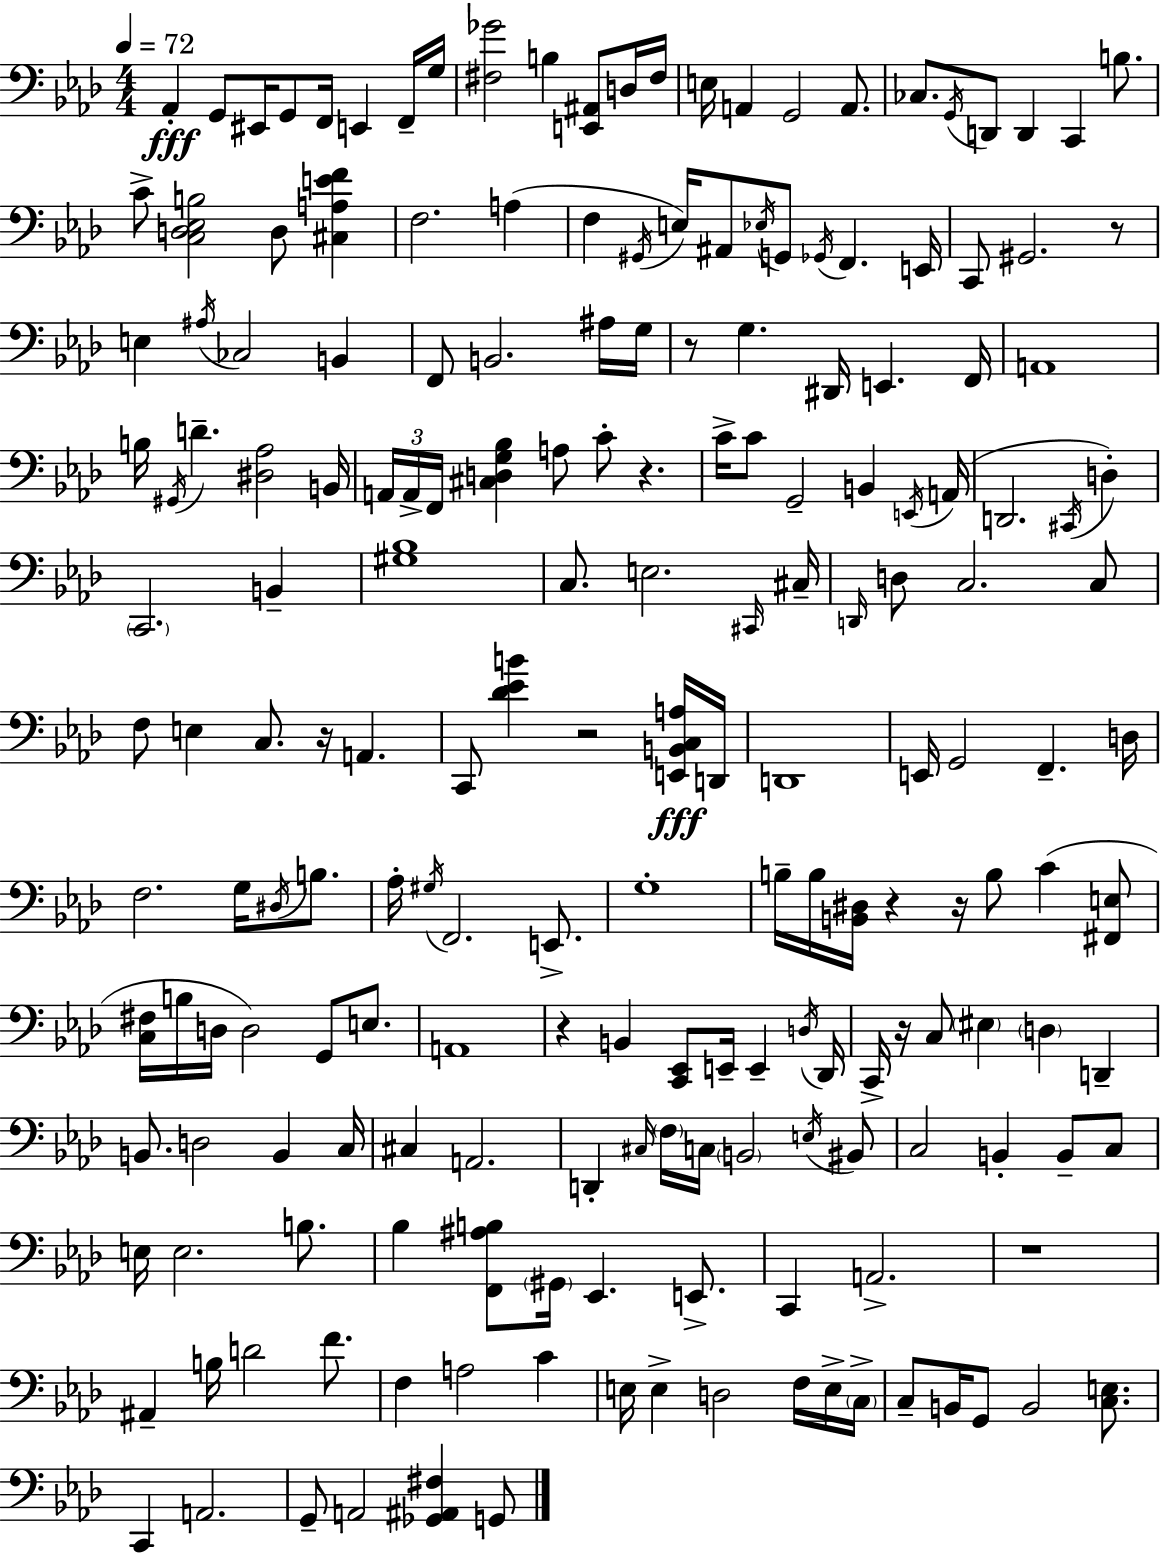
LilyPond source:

{
  \clef bass
  \numericTimeSignature
  \time 4/4
  \key f \minor
  \tempo 4 = 72
  aes,4-.\fff g,8 eis,16 g,8 f,16 e,4 f,16-- g16 | <fis ges'>2 b4 <e, ais,>8 d16 fis16 | e16 a,4 g,2 a,8. | ces8. \acciaccatura { g,16 } d,8 d,4 c,4 b8. | \break c'8-> <c d ees b>2 d8 <cis a e' f'>4 | f2. a4( | f4 \acciaccatura { gis,16 }) e16 ais,8 \acciaccatura { ees16 } g,8 \acciaccatura { ges,16 } f,4. e,16 | c,8 gis,2. r8 | \break e4 \acciaccatura { ais16 } ces2 b,4 | f,8 b,2. ais16 g16 | r8 g4. dis,16 e,4. f,16 | a,1 | \break b16 \acciaccatura { gis,16 } d'4.-- <dis aes>2 b,16 | \tuplet 3/2 { a,16 a,16-> f,16 } <cis d g bes>4 a8 c'8-. r4. | c'16-> c'8 g,2-- b,4 \acciaccatura { e,16 } a,16( | d,2. \acciaccatura { cis,16 }) d4-. | \break \parenthesize c,2. b,4-- | <gis bes>1 | c8. e2. \grace { cis,16 } cis16-- | \grace { d,16 } d8 c2. c8 | \break f8 e4 c8. r16 a,4. | c,8 <des' ees' b'>4 r2 <e, b, c a>16\fff d,16 | d,1 | e,16 g,2 f,4.-- d16 | \break f2. g16 \acciaccatura { dis16 } b8. | aes16-. \acciaccatura { gis16 } f,2. e,8.-> | g1-. | b16-- b16 <b, dis>16 r4 r16 b8 c'4( <fis, e>8 | \break <c fis>16 b16 d16 d2) g,8 e8. | a,1 | r4 b,4 <c, ees,>8 e,16-- e,4-- \acciaccatura { d16 } des,16 | c,16-> r16 c8 \parenthesize eis4 \parenthesize d4 d,4-- | \break b,8. d2 b,4 c16 | cis4 a,2. | d,4-. \grace { cis16 } \parenthesize f16 c16 \parenthesize b,2 \acciaccatura { e16 } bis,8 | c2 b,4-. b,8-- c8 | \break e16 e2. b8. | bes4 <f, ais b>8 \parenthesize gis,16 ees,4. e,8.-> | c,4 a,2.-> | r1 | \break ais,4-- b16 d'2 f'8. | f4 a2 c'4 | e16 e4-> d2 f16 e16-> \parenthesize c16-> | c8-- b,16 g,8 b,2 <c e>8. | \break c,4 a,2. | g,8-- a,2 <ges, ais, fis>4 g,8 | \bar "|."
}